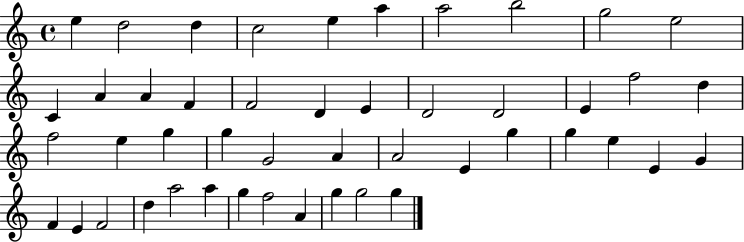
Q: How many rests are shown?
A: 0